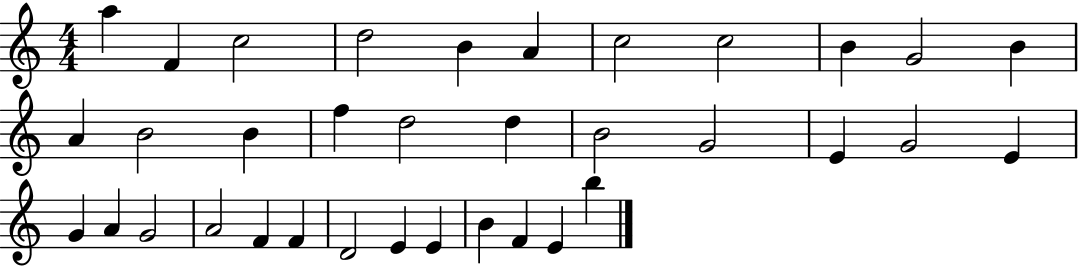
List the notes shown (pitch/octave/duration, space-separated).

A5/q F4/q C5/h D5/h B4/q A4/q C5/h C5/h B4/q G4/h B4/q A4/q B4/h B4/q F5/q D5/h D5/q B4/h G4/h E4/q G4/h E4/q G4/q A4/q G4/h A4/h F4/q F4/q D4/h E4/q E4/q B4/q F4/q E4/q B5/q